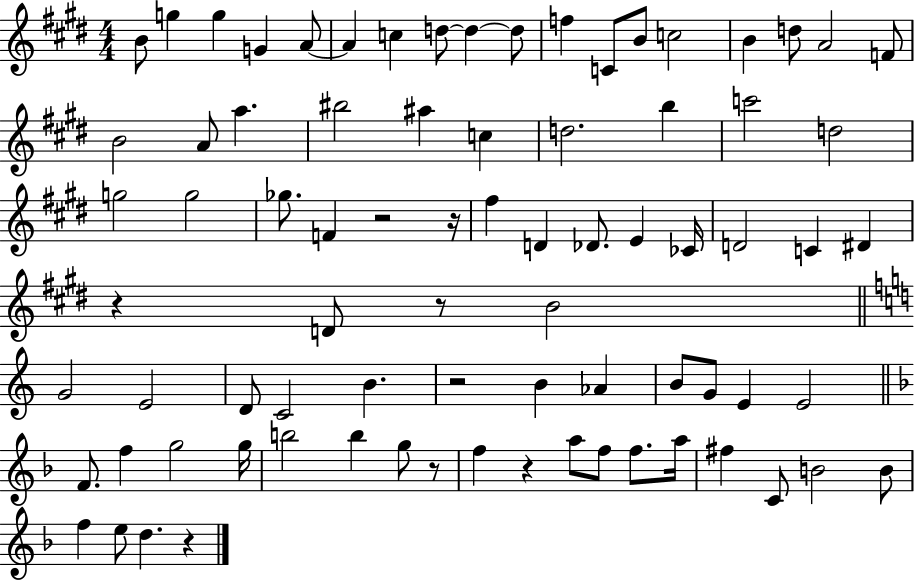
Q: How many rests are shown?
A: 8